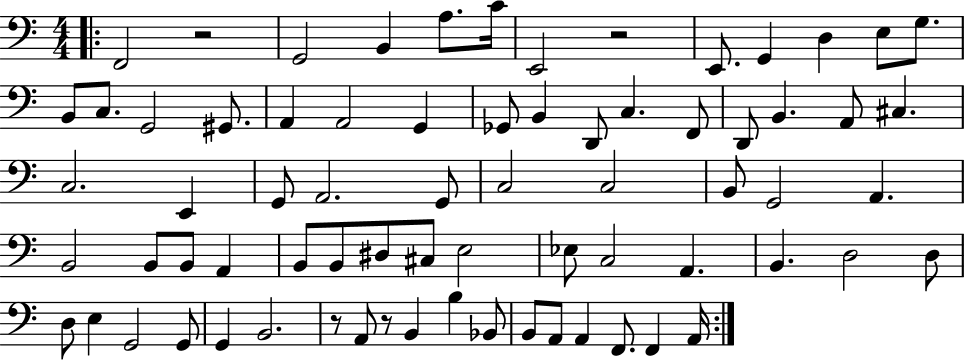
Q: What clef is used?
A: bass